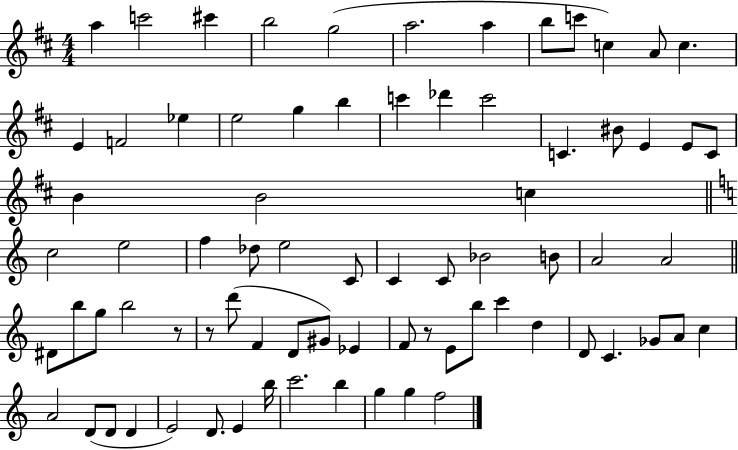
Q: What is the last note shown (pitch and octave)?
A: F5